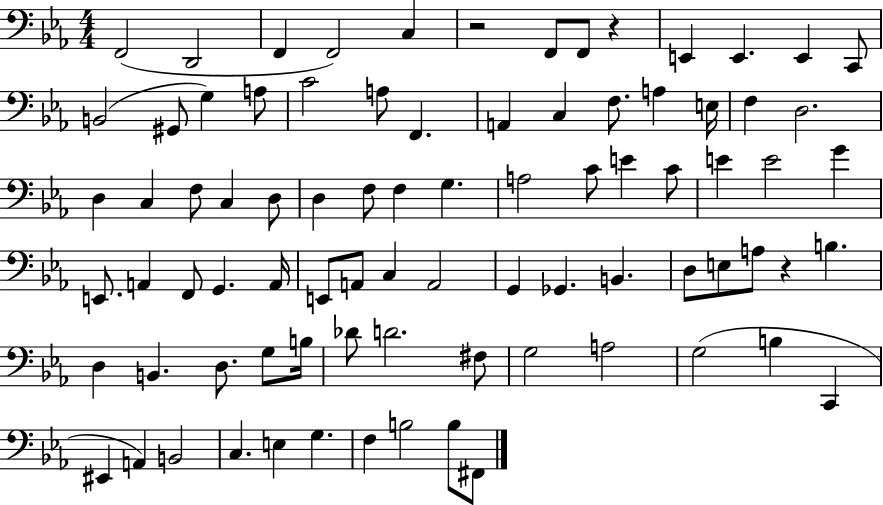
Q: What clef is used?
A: bass